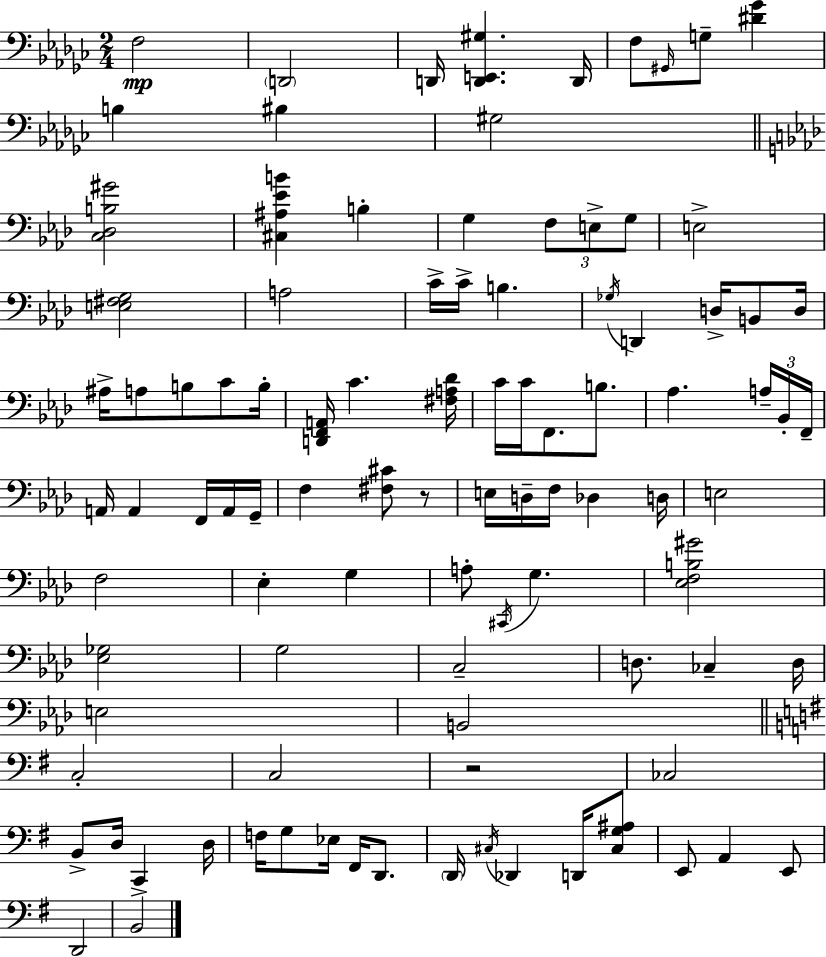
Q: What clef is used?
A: bass